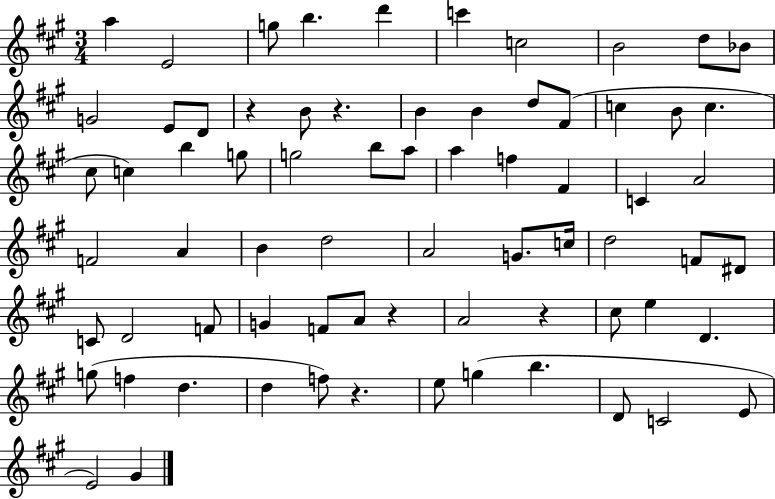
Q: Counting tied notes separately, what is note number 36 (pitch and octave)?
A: B4